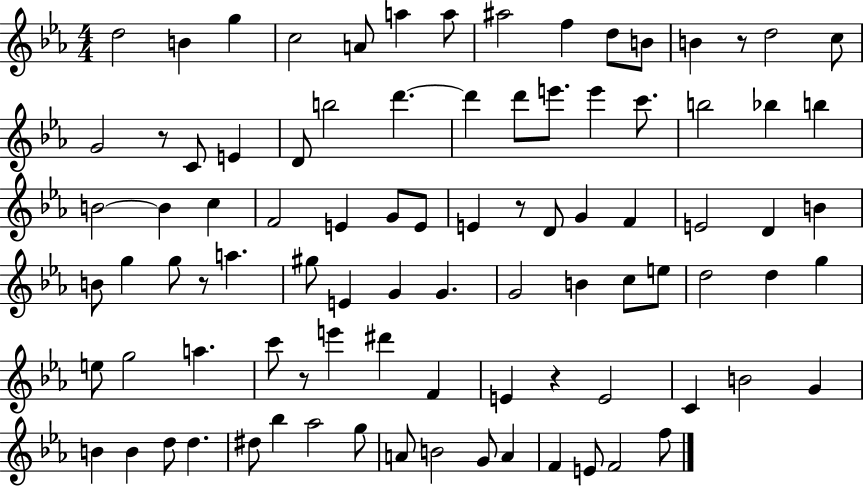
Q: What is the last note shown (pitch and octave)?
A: F5